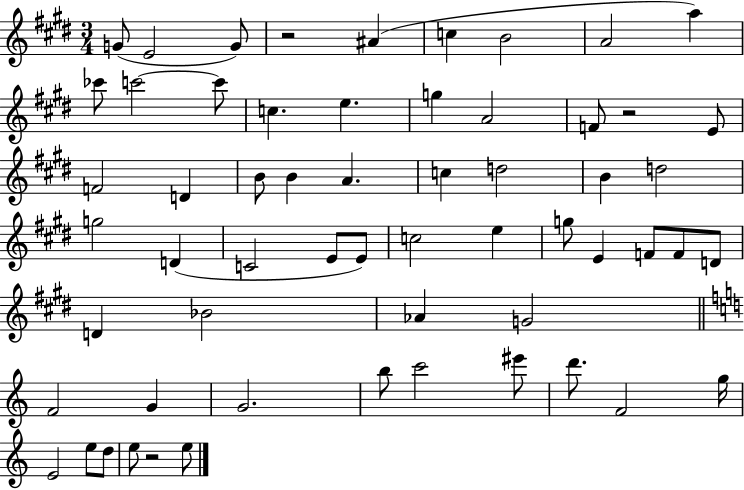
{
  \clef treble
  \numericTimeSignature
  \time 3/4
  \key e \major
  g'8( e'2 g'8) | r2 ais'4( | c''4 b'2 | a'2 a''4) | \break ces'''8 c'''2~ c'''8 | c''4. e''4. | g''4 a'2 | f'8 r2 e'8 | \break f'2 d'4 | b'8 b'4 a'4. | c''4 d''2 | b'4 d''2 | \break g''2 d'4( | c'2 e'8 e'8) | c''2 e''4 | g''8 e'4 f'8 f'8 d'8 | \break d'4 bes'2 | aes'4 g'2 | \bar "||" \break \key c \major f'2 g'4 | g'2. | b''8 c'''2 eis'''8 | d'''8. f'2 g''16 | \break e'2 e''8 d''8 | e''8 r2 e''8 | \bar "|."
}